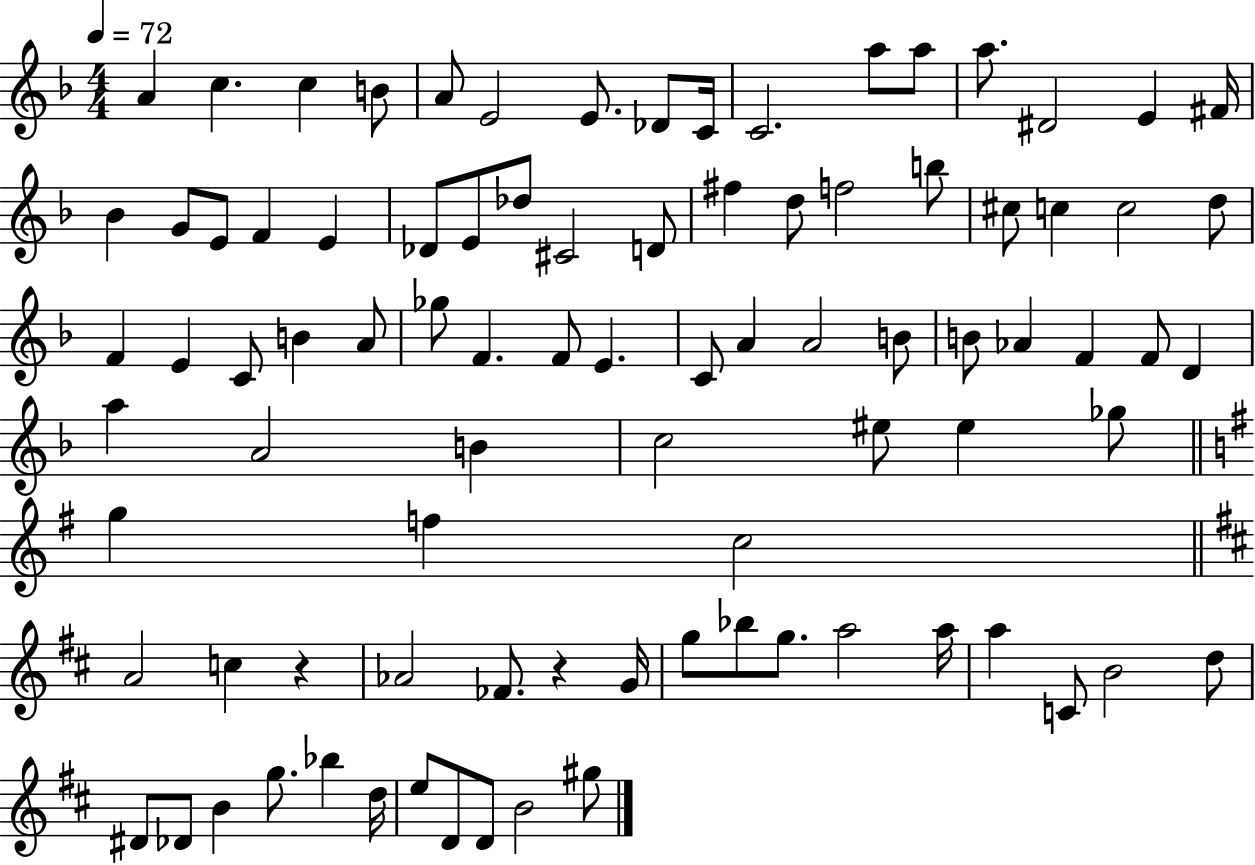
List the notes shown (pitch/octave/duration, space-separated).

A4/q C5/q. C5/q B4/e A4/e E4/h E4/e. Db4/e C4/s C4/h. A5/e A5/e A5/e. D#4/h E4/q F#4/s Bb4/q G4/e E4/e F4/q E4/q Db4/e E4/e Db5/e C#4/h D4/e F#5/q D5/e F5/h B5/e C#5/e C5/q C5/h D5/e F4/q E4/q C4/e B4/q A4/e Gb5/e F4/q. F4/e E4/q. C4/e A4/q A4/h B4/e B4/e Ab4/q F4/q F4/e D4/q A5/q A4/h B4/q C5/h E#5/e E#5/q Gb5/e G5/q F5/q C5/h A4/h C5/q R/q Ab4/h Fb4/e. R/q G4/s G5/e Bb5/e G5/e. A5/h A5/s A5/q C4/e B4/h D5/e D#4/e Db4/e B4/q G5/e. Bb5/q D5/s E5/e D4/e D4/e B4/h G#5/e